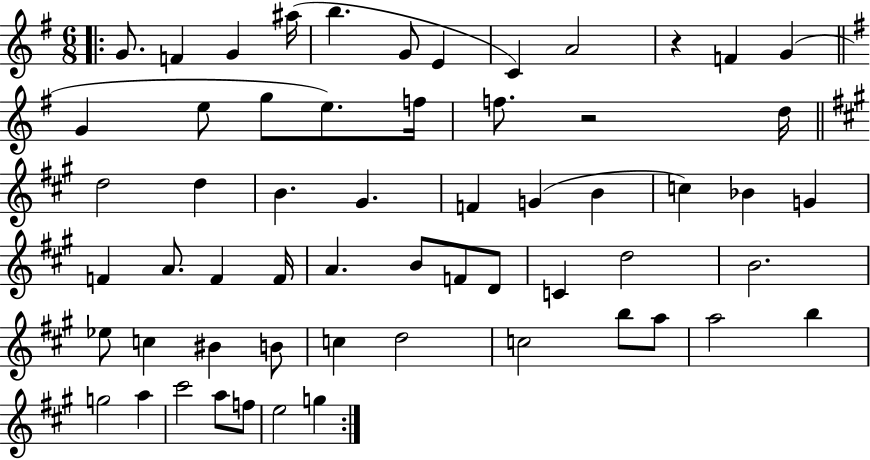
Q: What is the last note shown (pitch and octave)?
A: G5